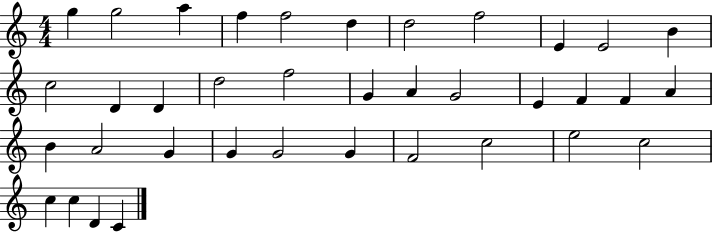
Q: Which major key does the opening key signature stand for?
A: C major